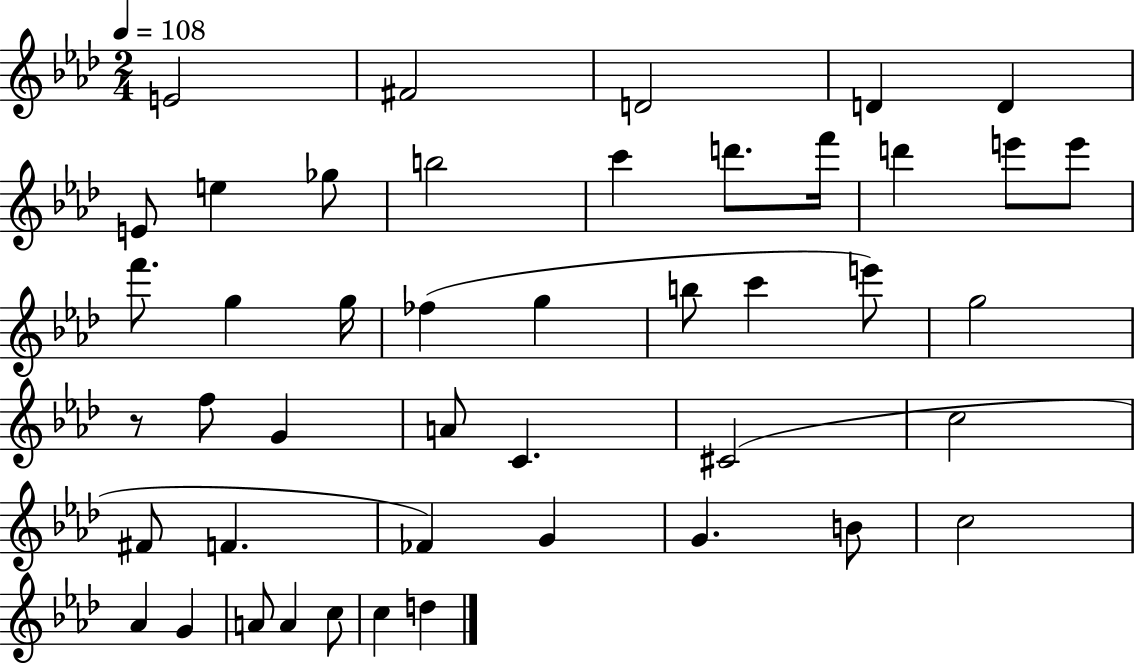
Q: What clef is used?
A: treble